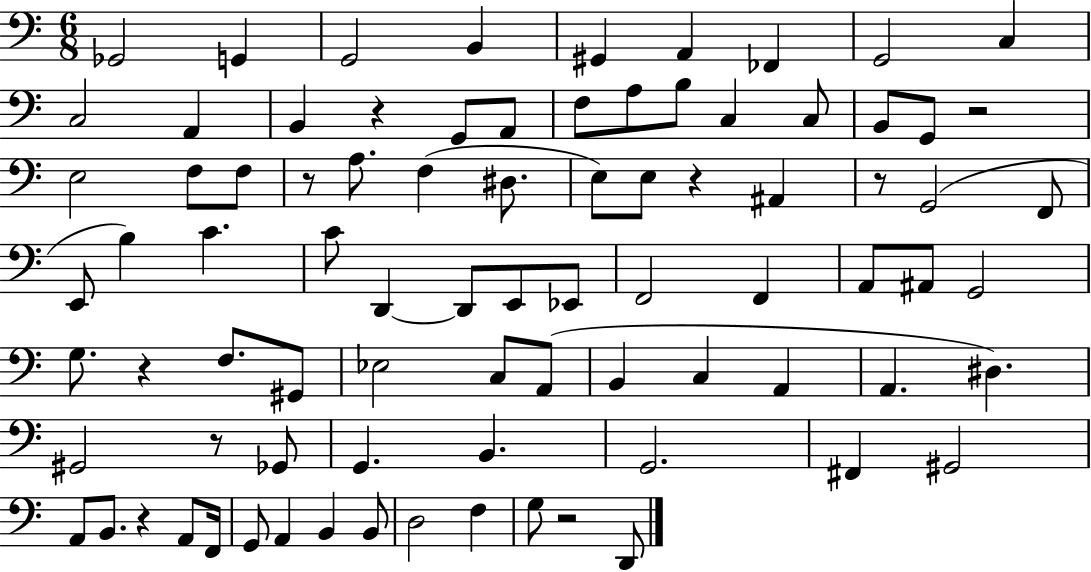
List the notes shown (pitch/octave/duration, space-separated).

Gb2/h G2/q G2/h B2/q G#2/q A2/q Fb2/q G2/h C3/q C3/h A2/q B2/q R/q G2/e A2/e F3/e A3/e B3/e C3/q C3/e B2/e G2/e R/h E3/h F3/e F3/e R/e A3/e. F3/q D#3/e. E3/e E3/e R/q A#2/q R/e G2/h F2/e E2/e B3/q C4/q. C4/e D2/q D2/e E2/e Eb2/e F2/h F2/q A2/e A#2/e G2/h G3/e. R/q F3/e. G#2/e Eb3/h C3/e A2/e B2/q C3/q A2/q A2/q. D#3/q. G#2/h R/e Gb2/e G2/q. B2/q. G2/h. F#2/q G#2/h A2/e B2/e. R/q A2/e F2/s G2/e A2/q B2/q B2/e D3/h F3/q G3/e R/h D2/e